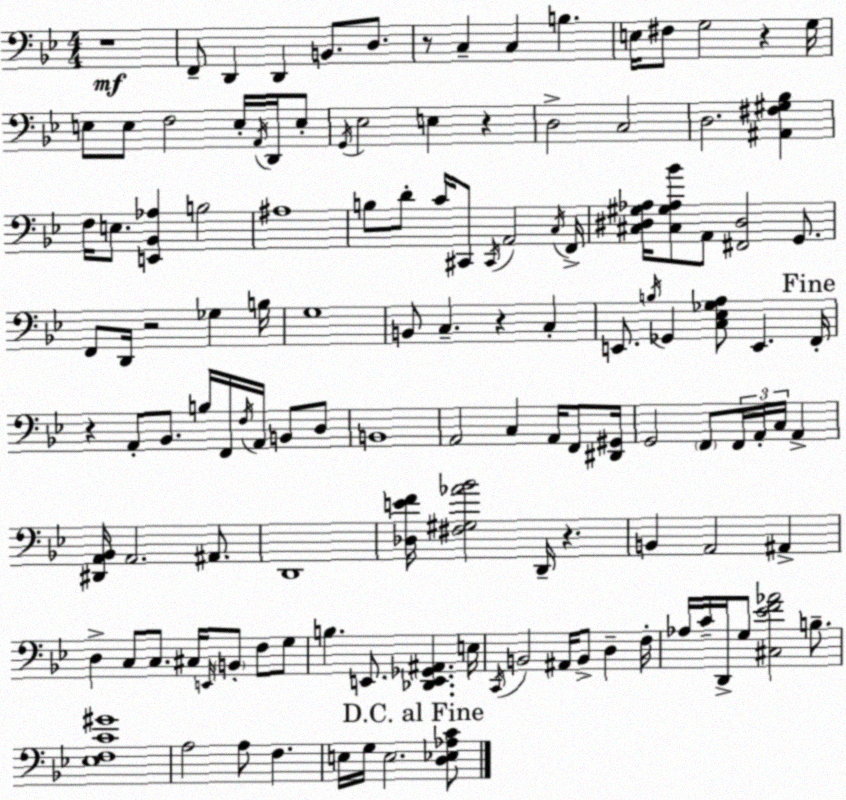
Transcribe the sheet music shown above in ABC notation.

X:1
T:
M:4/4
L:1/8
K:Gm clef=bass
!mf!z8 | !tenuto!F,, D,,2 D,,2 =B,,3/2 D,3/2 | z !tenuto!C,2 C,2 =B,3 | =E,/2 ^F, G,4 z2 G,/2 |
=E, =E, F,4 .=E,/2 {/A,,/2} D,,/2 .=E, | {/G,,/2} E,4 =E,2 z2 | !accent!D,4 C,4 | D,6 [^A,,^F,^G,B,]2 |
F,/2 =E,3/2 [=E,,B,,_A,]2 =B,4 | ^A,8 | =B, .D C/2 ^C,, {/^C,,/2} A,,4 {/=C,/2} !accent!F,,/2 | [^C,^D,^G,_A,]/2 [^C,^G,_A,B] =A,, [^F,,^D,]4 =G,,3/2 |
F,, D,,/2 z4 _G,2 =B,/2 | G,8 | =B,, !tenuto!C,3 z2 .C,2 | =E,,3/2 {/=B,/2} _G,,2 [C,_E,_G,A,] =E,,3 .F,,/2 "^Fine"|
z2 .A,, B,,3/2 =B,/2 F,,/2 {/F,/2} A,,/2 =B,, D, | =B,,8 | A,,4 C,2 A,,/2 F,, [^D,,^G,,]/2 | G,,4 F,, (3F,,/2 .A,,/2 C,/2 !accent!A,,2 |
[^D,,A,,B,,]/2 A,,6 ^A,,3/2 | D,,8 | [_D,=EF]/2 [^F,^G,_AB]4 !tenuto!=D,,/2 z3 | =B,,2 A,,4 !accent!^A,,2 |
!accent!D,2 C, C,3/2 ^C,/2 {=E,,/2} .=B,, F, G, | =B,3 =E,,3/2 [_D,,=E,,_G,,^A,,]3 =E,/2 | {/C,,/2} =B,,4 ^A,,/2 !accent!=B,, !tenuto!D,2 .F,/2 | _A,/2 !tenuto!C/2 !accent!D,,/2 G, [^C,EF_A]4 !tenuto!=B,3/2 |
[E,F,C^G]8 | A,4 A, F,3 | =E,/2 G,/2 =E,6 [D,_E,_A,C] "^D.C. al Fine"|]